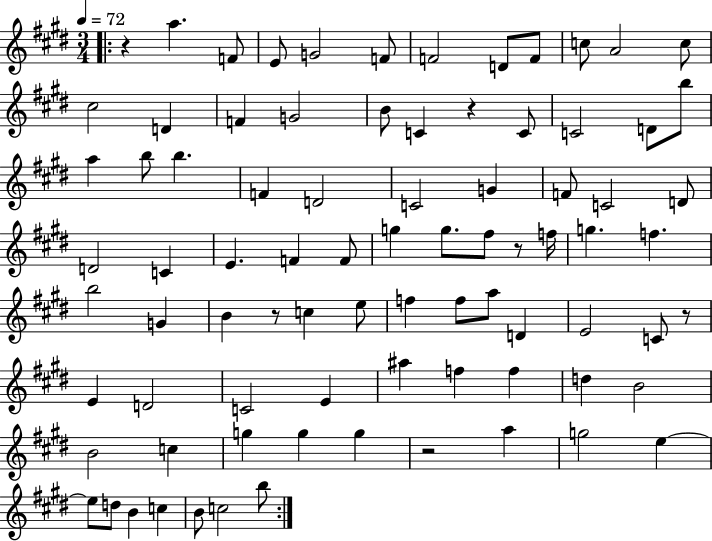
{
  \clef treble
  \numericTimeSignature
  \time 3/4
  \key e \major
  \tempo 4 = 72
  \repeat volta 2 { \bar ".|:" r4 a''4. f'8 | e'8 g'2 f'8 | f'2 d'8 f'8 | c''8 a'2 c''8 | \break cis''2 d'4 | f'4 g'2 | b'8 c'4 r4 c'8 | c'2 d'8 b''8 | \break a''4 b''8 b''4. | f'4 d'2 | c'2 g'4 | f'8 c'2 d'8 | \break d'2 c'4 | e'4. f'4 f'8 | g''4 g''8. fis''8 r8 f''16 | g''4. f''4. | \break b''2 g'4 | b'4 r8 c''4 e''8 | f''4 f''8 a''8 d'4 | e'2 c'8 r8 | \break e'4 d'2 | c'2 e'4 | ais''4 f''4 f''4 | d''4 b'2 | \break b'2 c''4 | g''4 g''4 g''4 | r2 a''4 | g''2 e''4~ | \break e''8 d''8 b'4 c''4 | b'8 c''2 b''8 | }
}